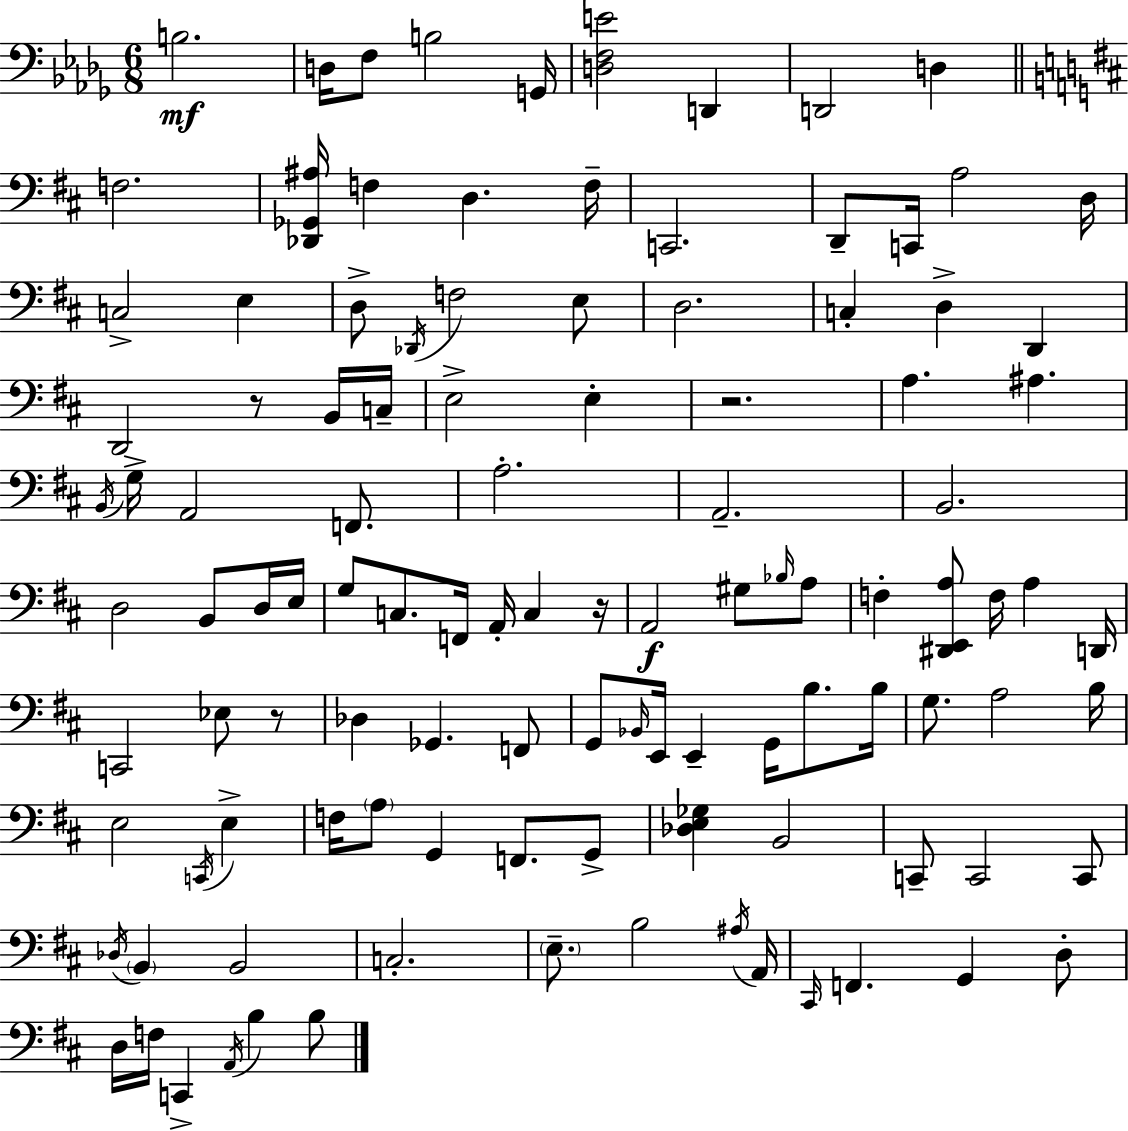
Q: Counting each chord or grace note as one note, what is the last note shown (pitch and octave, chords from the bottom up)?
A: B3